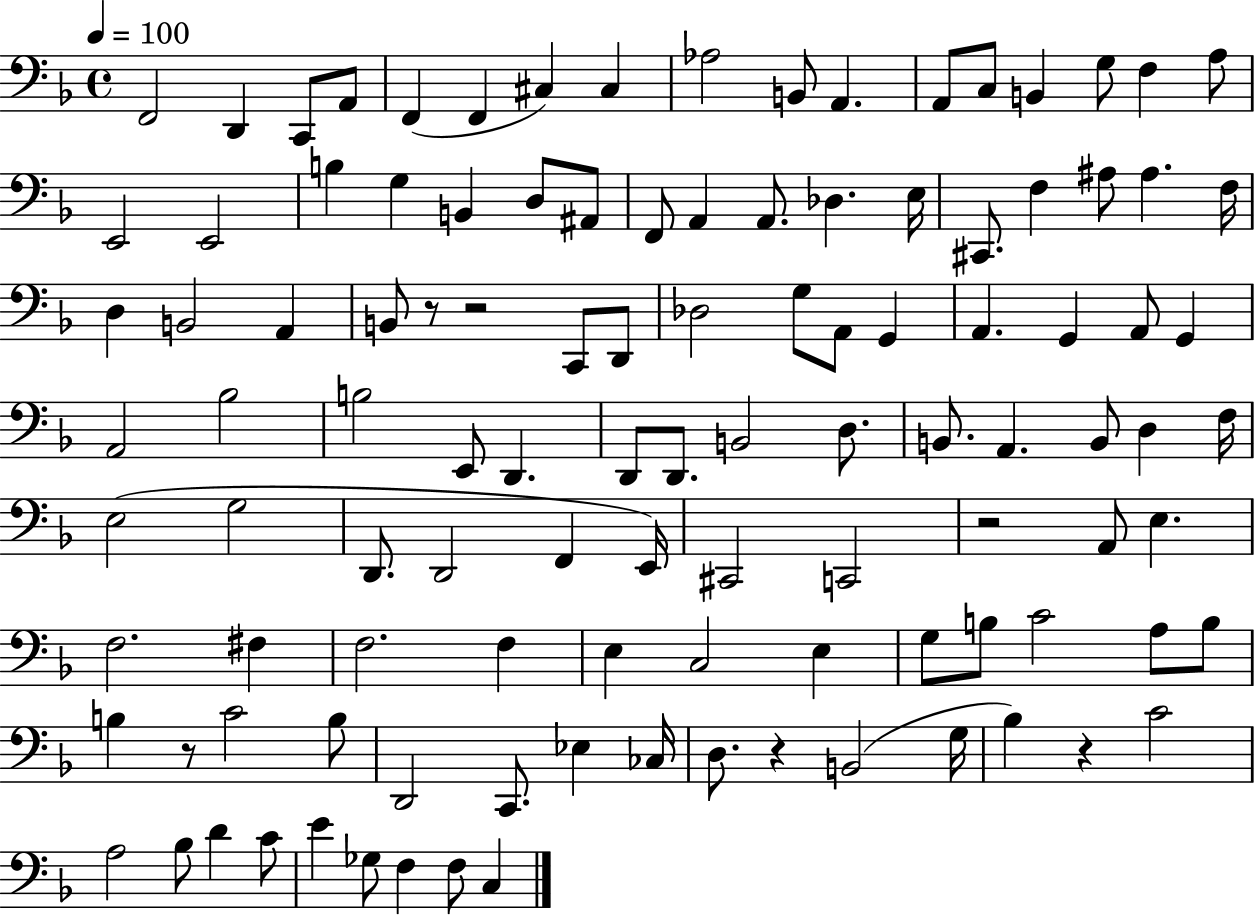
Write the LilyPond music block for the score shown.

{
  \clef bass
  \time 4/4
  \defaultTimeSignature
  \key f \major
  \tempo 4 = 100
  f,2 d,4 c,8 a,8 | f,4( f,4 cis4) cis4 | aes2 b,8 a,4. | a,8 c8 b,4 g8 f4 a8 | \break e,2 e,2 | b4 g4 b,4 d8 ais,8 | f,8 a,4 a,8. des4. e16 | cis,8. f4 ais8 ais4. f16 | \break d4 b,2 a,4 | b,8 r8 r2 c,8 d,8 | des2 g8 a,8 g,4 | a,4. g,4 a,8 g,4 | \break a,2 bes2 | b2 e,8 d,4. | d,8 d,8. b,2 d8. | b,8. a,4. b,8 d4 f16 | \break e2( g2 | d,8. d,2 f,4 e,16) | cis,2 c,2 | r2 a,8 e4. | \break f2. fis4 | f2. f4 | e4 c2 e4 | g8 b8 c'2 a8 b8 | \break b4 r8 c'2 b8 | d,2 c,8. ees4 ces16 | d8. r4 b,2( g16 | bes4) r4 c'2 | \break a2 bes8 d'4 c'8 | e'4 ges8 f4 f8 c4 | \bar "|."
}